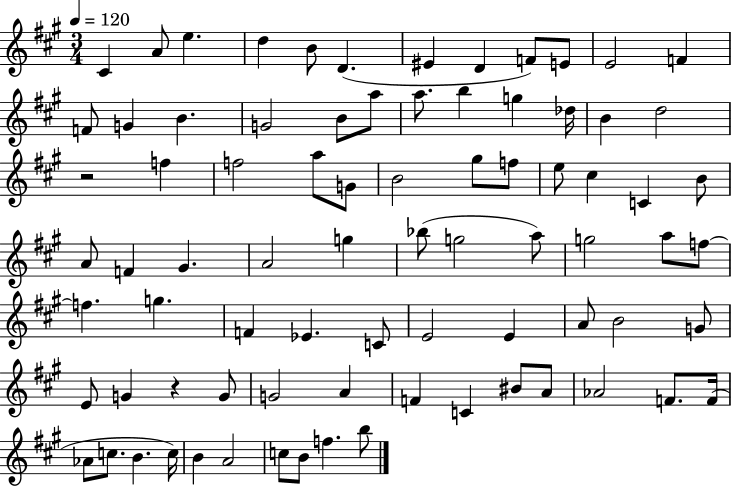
X:1
T:
M:3/4
L:1/8
Q:1/4=120
K:A
C2 A e3 | d2 B (D3 | ^E2 D2 =F) =E | E4 =F2 |
=F =G2 B3 | =G4 B a | a3/2 b2 =g2 _d/2 | B2 d4 |
z4 =f2 | =f4 a =G | B4 g =f | e c2 =C2 B |
A =F2 G3 | A4 =g2 | (_b =g4 a) | =g4 a =f- |
=f3 =g3 | =F2 _E3 =C | E4 E2 | A B4 =G |
E =G2 z2 =G | =G4 A2 | =F2 =C2 ^B A | _A4 =F3/2 (=F/2 |
_A =c3/2 B3 =c/2) | B2 A4 | =c B =f3 b |]